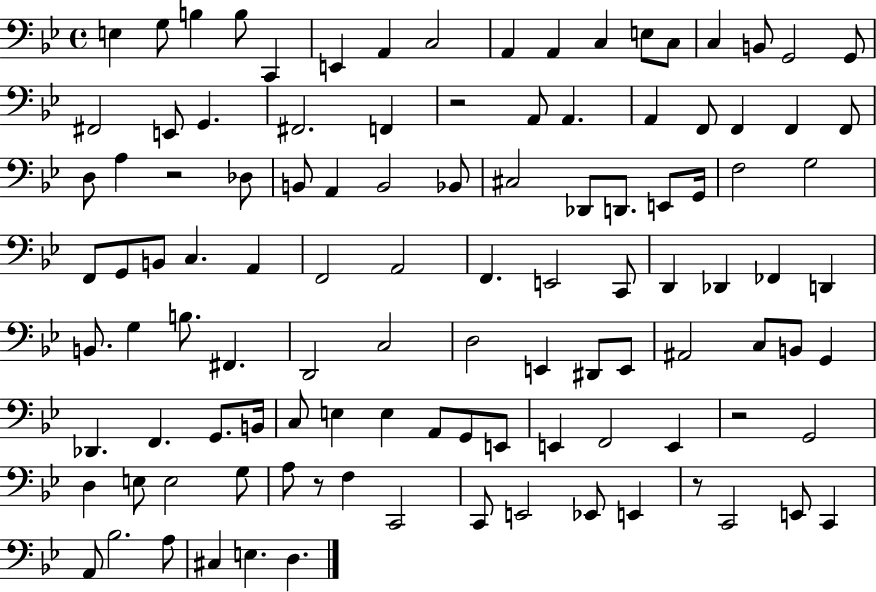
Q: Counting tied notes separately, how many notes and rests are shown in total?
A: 110